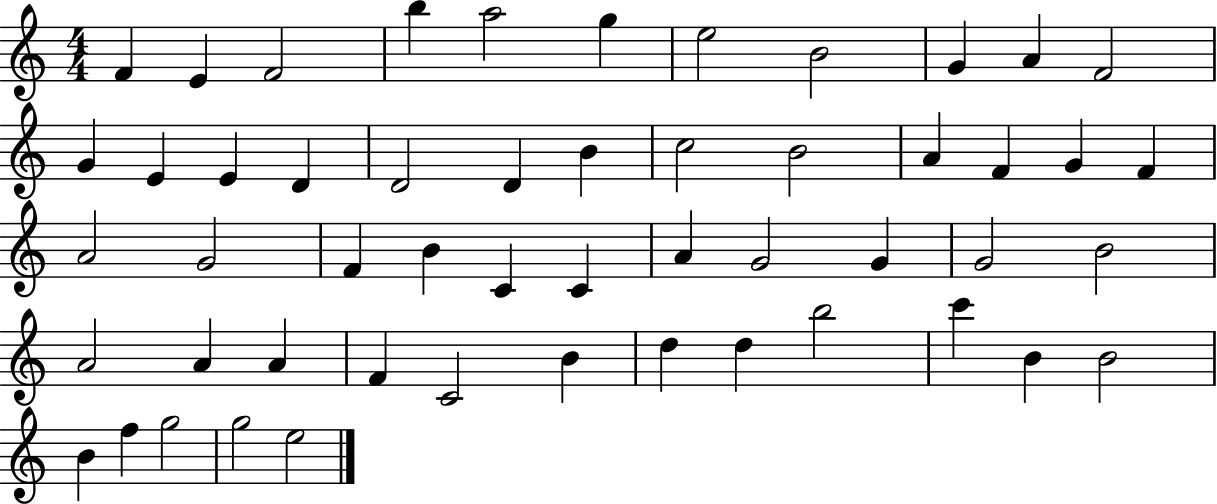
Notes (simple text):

F4/q E4/q F4/h B5/q A5/h G5/q E5/h B4/h G4/q A4/q F4/h G4/q E4/q E4/q D4/q D4/h D4/q B4/q C5/h B4/h A4/q F4/q G4/q F4/q A4/h G4/h F4/q B4/q C4/q C4/q A4/q G4/h G4/q G4/h B4/h A4/h A4/q A4/q F4/q C4/h B4/q D5/q D5/q B5/h C6/q B4/q B4/h B4/q F5/q G5/h G5/h E5/h